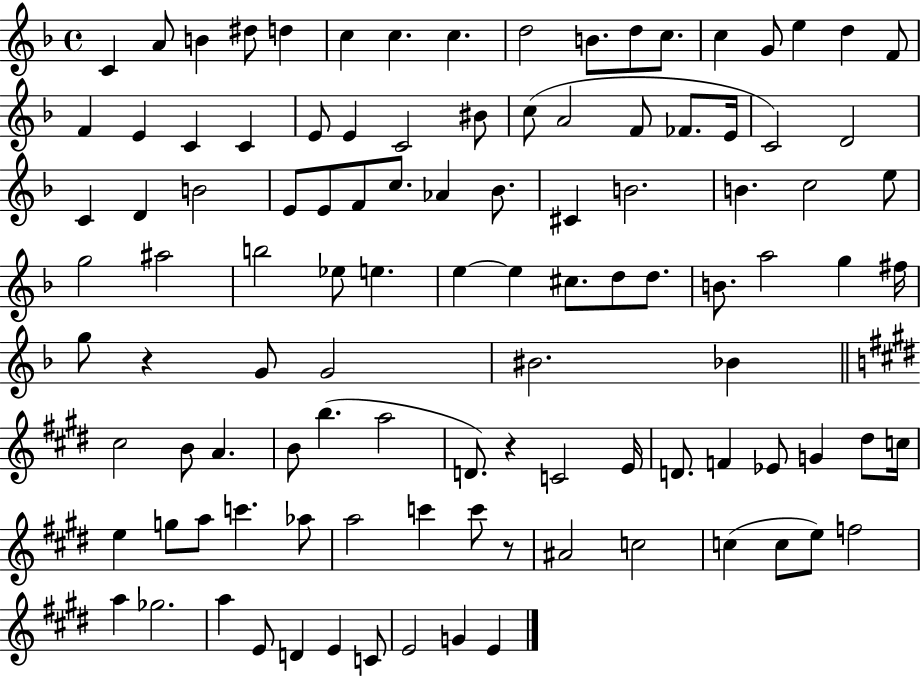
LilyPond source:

{
  \clef treble
  \time 4/4
  \defaultTimeSignature
  \key f \major
  c'4 a'8 b'4 dis''8 d''4 | c''4 c''4. c''4. | d''2 b'8. d''8 c''8. | c''4 g'8 e''4 d''4 f'8 | \break f'4 e'4 c'4 c'4 | e'8 e'4 c'2 bis'8 | c''8( a'2 f'8 fes'8. e'16 | c'2) d'2 | \break c'4 d'4 b'2 | e'8 e'8 f'8 c''8. aes'4 bes'8. | cis'4 b'2. | b'4. c''2 e''8 | \break g''2 ais''2 | b''2 ees''8 e''4. | e''4~ e''4 cis''8. d''8 d''8. | b'8. a''2 g''4 fis''16 | \break g''8 r4 g'8 g'2 | bis'2. bes'4 | \bar "||" \break \key e \major cis''2 b'8 a'4. | b'8 b''4.( a''2 | d'8.) r4 c'2 e'16 | d'8. f'4 ees'8 g'4 dis''8 c''16 | \break e''4 g''8 a''8 c'''4. aes''8 | a''2 c'''4 c'''8 r8 | ais'2 c''2 | c''4( c''8 e''8) f''2 | \break a''4 ges''2. | a''4 e'8 d'4 e'4 c'8 | e'2 g'4 e'4 | \bar "|."
}